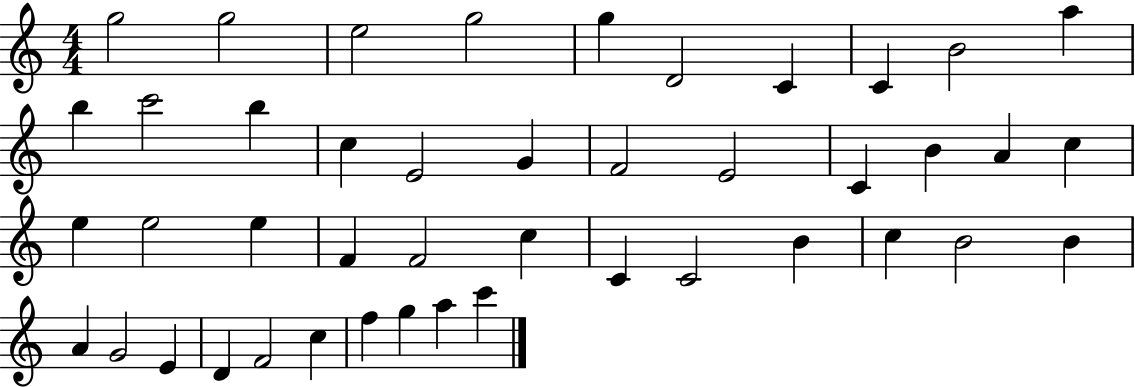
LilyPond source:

{
  \clef treble
  \numericTimeSignature
  \time 4/4
  \key c \major
  g''2 g''2 | e''2 g''2 | g''4 d'2 c'4 | c'4 b'2 a''4 | \break b''4 c'''2 b''4 | c''4 e'2 g'4 | f'2 e'2 | c'4 b'4 a'4 c''4 | \break e''4 e''2 e''4 | f'4 f'2 c''4 | c'4 c'2 b'4 | c''4 b'2 b'4 | \break a'4 g'2 e'4 | d'4 f'2 c''4 | f''4 g''4 a''4 c'''4 | \bar "|."
}